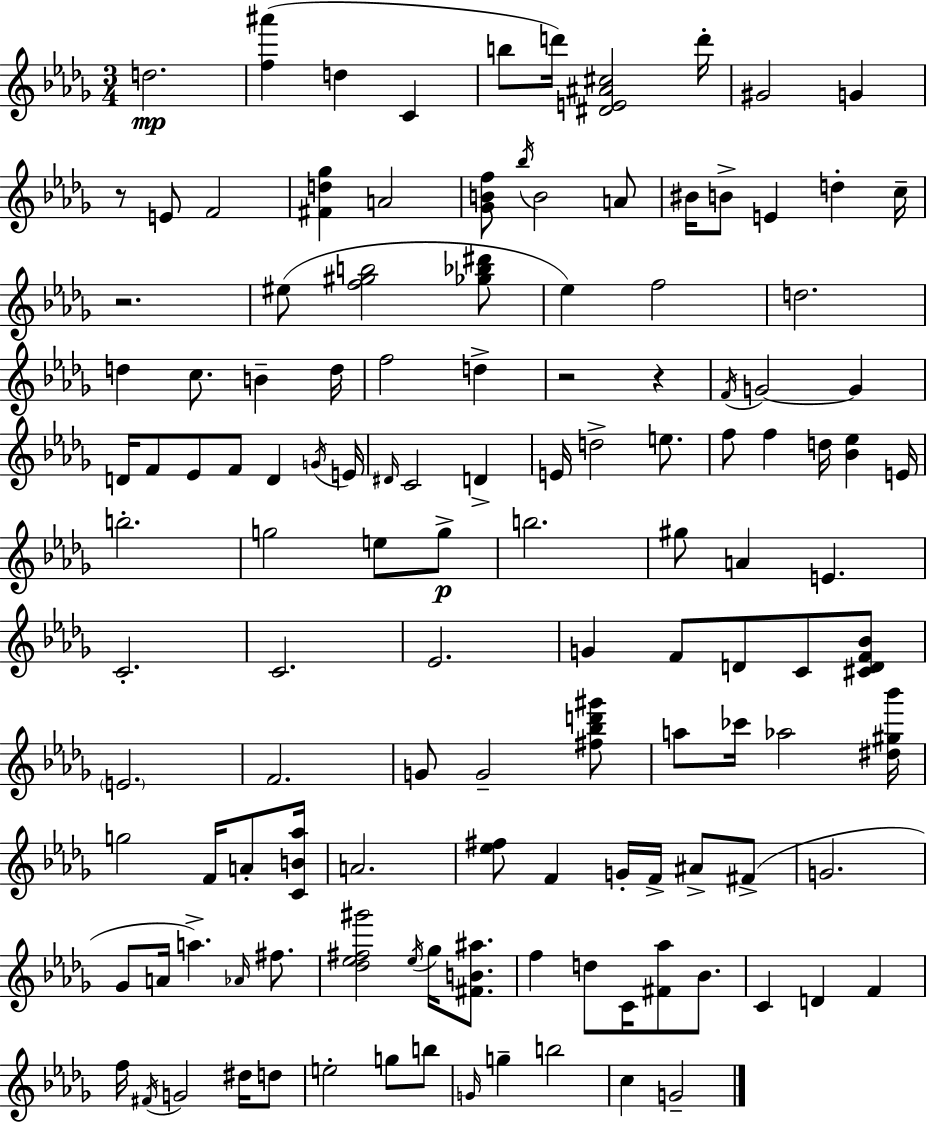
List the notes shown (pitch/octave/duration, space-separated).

D5/h. [F5,A#6]/q D5/q C4/q B5/e D6/s [D#4,E4,A#4,C#5]/h D6/s G#4/h G4/q R/e E4/e F4/h [F#4,D5,Gb5]/q A4/h [Gb4,B4,F5]/e {Bb5/s} B4/h A4/e B#4/s B4/e E4/q D5/q C5/s R/h. E#5/e [F5,G#5,B5]/h [Gb5,Bb5,D#6]/e Eb5/q F5/h D5/h. D5/q C5/e. B4/q D5/s F5/h D5/q R/h R/q {F4/s} G4/h G4/q D4/s F4/e Eb4/e F4/e D4/q {G4/s} E4/s {D#4/s} C4/h D4/q E4/s D5/h E5/e. F5/e F5/q D5/s [Bb4,Eb5]/q E4/s B5/h. G5/h E5/e G5/e B5/h. G#5/e A4/q E4/q. C4/h. C4/h. Eb4/h. G4/q F4/e D4/e C4/e [C#4,D4,F4,Bb4]/e E4/h. F4/h. G4/e G4/h [F#5,Bb5,D6,G#6]/e A5/e Cb6/s Ab5/h [D#5,G#5,Bb6]/s G5/h F4/s A4/e [C4,B4,Ab5]/s A4/h. [Eb5,F#5]/e F4/q G4/s F4/s A#4/e F#4/e G4/h. Gb4/e A4/s A5/q. {Ab4/s} F#5/e. [Db5,Eb5,F#5,G#6]/h {Eb5/s} Gb5/s [F#4,B4,A#5]/e. F5/q D5/e C4/s [F#4,Ab5]/e Bb4/e. C4/q D4/q F4/q F5/s {F#4/s} G4/h D#5/s D5/e E5/h G5/e B5/e {G4/s} G5/q B5/h C5/q G4/h